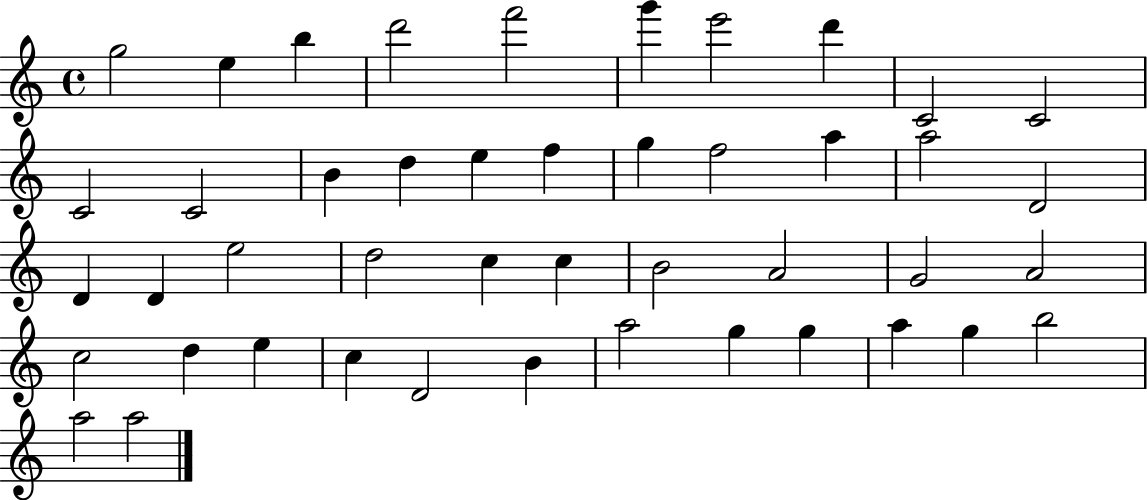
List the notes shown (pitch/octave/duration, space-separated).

G5/h E5/q B5/q D6/h F6/h G6/q E6/h D6/q C4/h C4/h C4/h C4/h B4/q D5/q E5/q F5/q G5/q F5/h A5/q A5/h D4/h D4/q D4/q E5/h D5/h C5/q C5/q B4/h A4/h G4/h A4/h C5/h D5/q E5/q C5/q D4/h B4/q A5/h G5/q G5/q A5/q G5/q B5/h A5/h A5/h